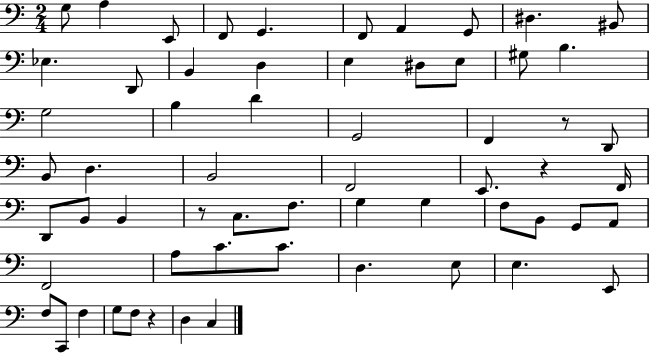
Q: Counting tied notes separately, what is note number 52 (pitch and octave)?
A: C2